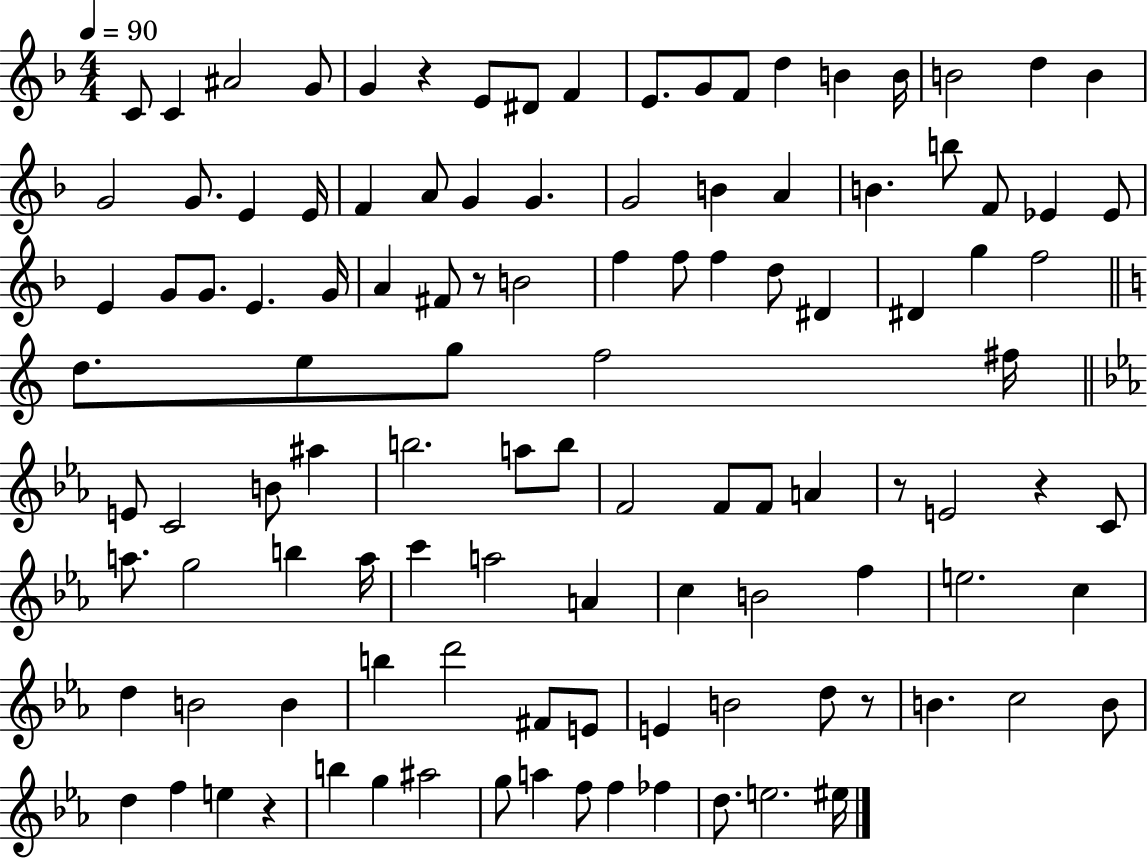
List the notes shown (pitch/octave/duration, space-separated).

C4/e C4/q A#4/h G4/e G4/q R/q E4/e D#4/e F4/q E4/e. G4/e F4/e D5/q B4/q B4/s B4/h D5/q B4/q G4/h G4/e. E4/q E4/s F4/q A4/e G4/q G4/q. G4/h B4/q A4/q B4/q. B5/e F4/e Eb4/q Eb4/e E4/q G4/e G4/e. E4/q. G4/s A4/q F#4/e R/e B4/h F5/q F5/e F5/q D5/e D#4/q D#4/q G5/q F5/h D5/e. E5/e G5/e F5/h F#5/s E4/e C4/h B4/e A#5/q B5/h. A5/e B5/e F4/h F4/e F4/e A4/q R/e E4/h R/q C4/e A5/e. G5/h B5/q A5/s C6/q A5/h A4/q C5/q B4/h F5/q E5/h. C5/q D5/q B4/h B4/q B5/q D6/h F#4/e E4/e E4/q B4/h D5/e R/e B4/q. C5/h B4/e D5/q F5/q E5/q R/q B5/q G5/q A#5/h G5/e A5/q F5/e F5/q Fb5/q D5/e. E5/h. E#5/s